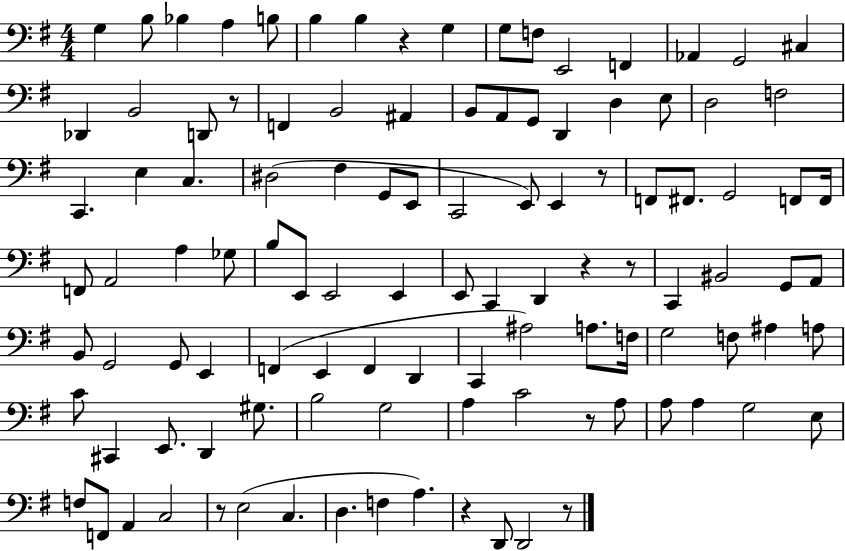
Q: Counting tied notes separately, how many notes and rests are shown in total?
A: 109